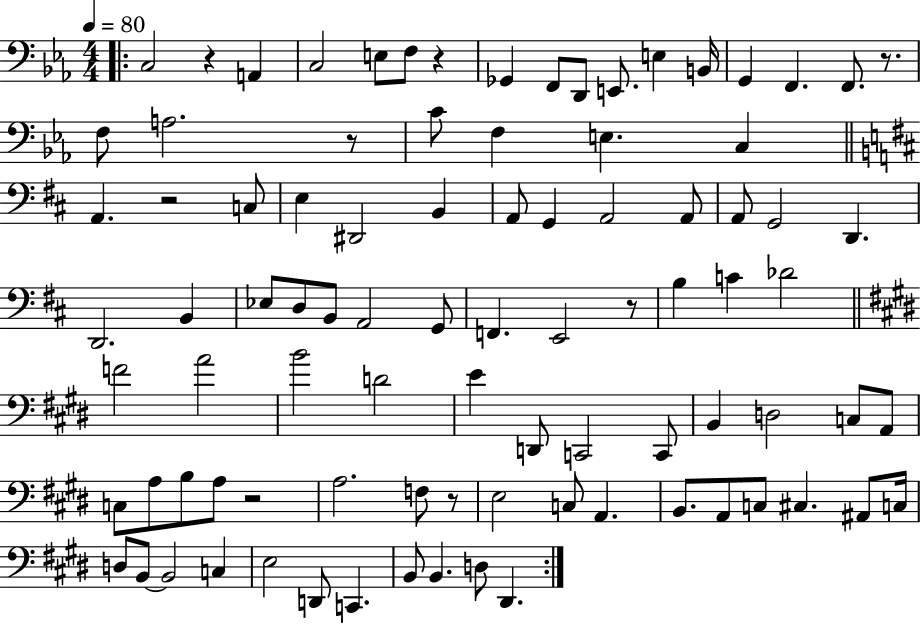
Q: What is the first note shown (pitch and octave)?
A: C3